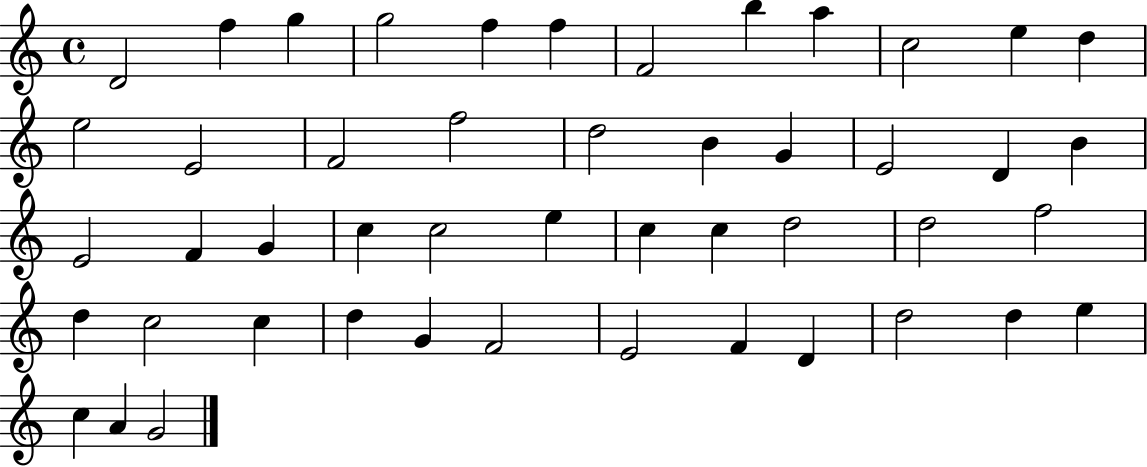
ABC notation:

X:1
T:
M:C
L:1/8
K:C
D4 f2 g2 | g4 f2 f2 | F4 b2 a2 | c4 e2 d2 |
e4 E4 | F4 f4 | d4 B2 G2 | E4 D2 B2 |
E4 F2 G2 | c2 c4 e2 | c2 c2 d4 | d4 f4 |
d2 c4 c2 | d2 G2 F4 | E4 F2 D2 | d4 d2 e2 |
c2 A2 G4 |]